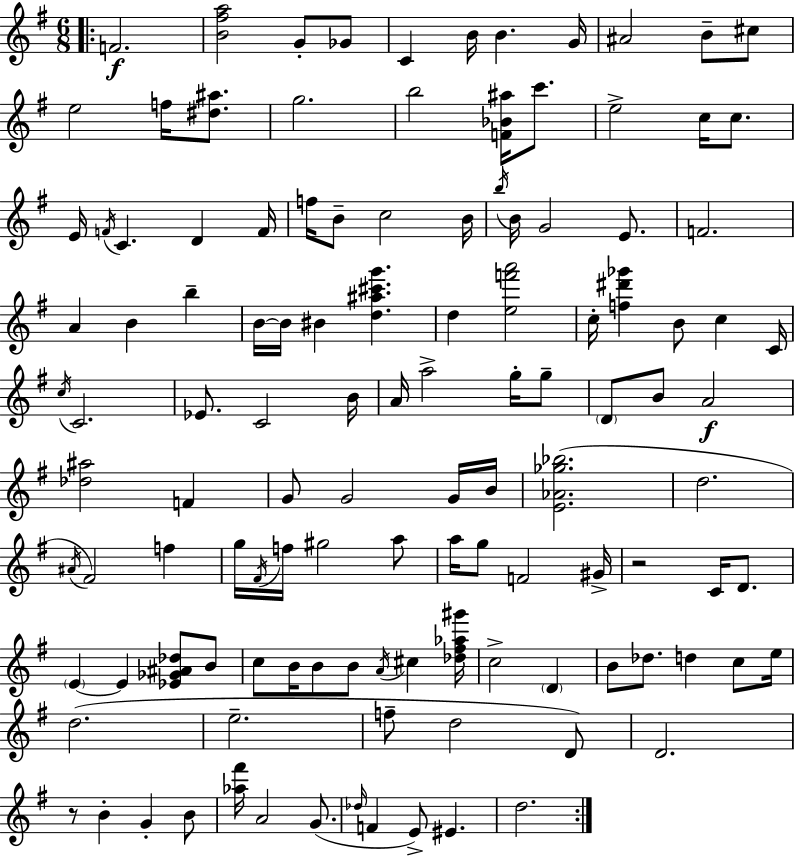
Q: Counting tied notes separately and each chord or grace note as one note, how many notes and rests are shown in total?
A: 120